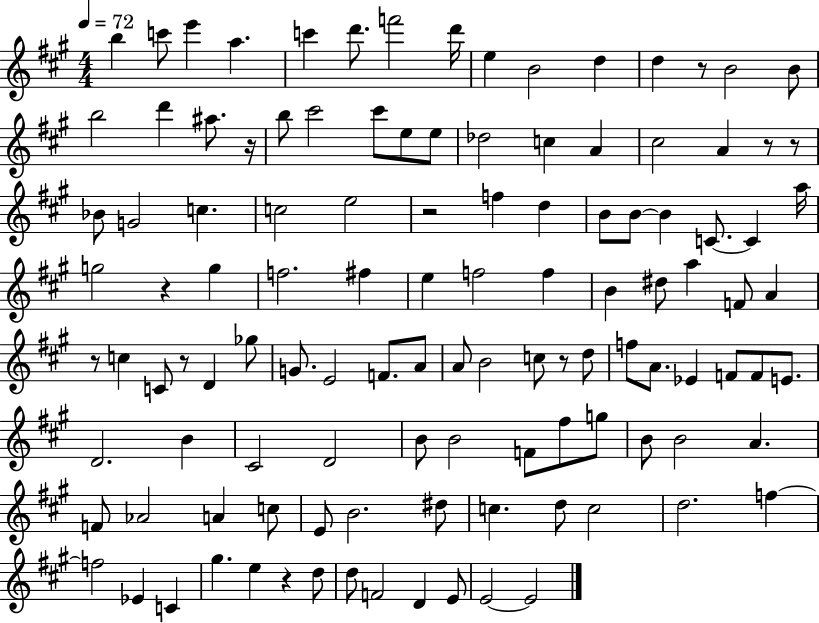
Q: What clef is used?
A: treble